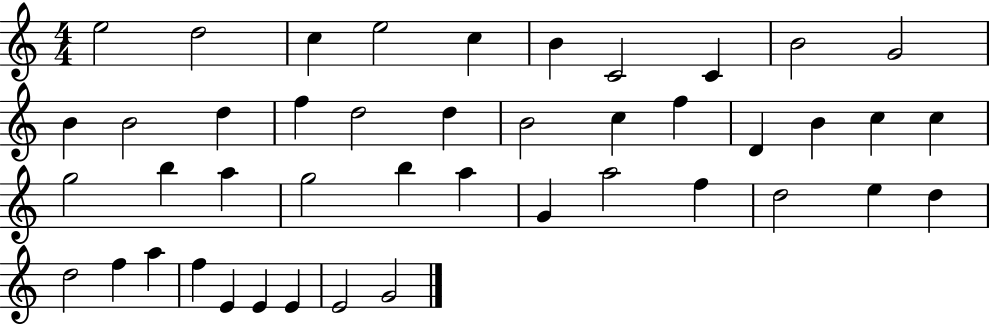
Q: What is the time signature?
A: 4/4